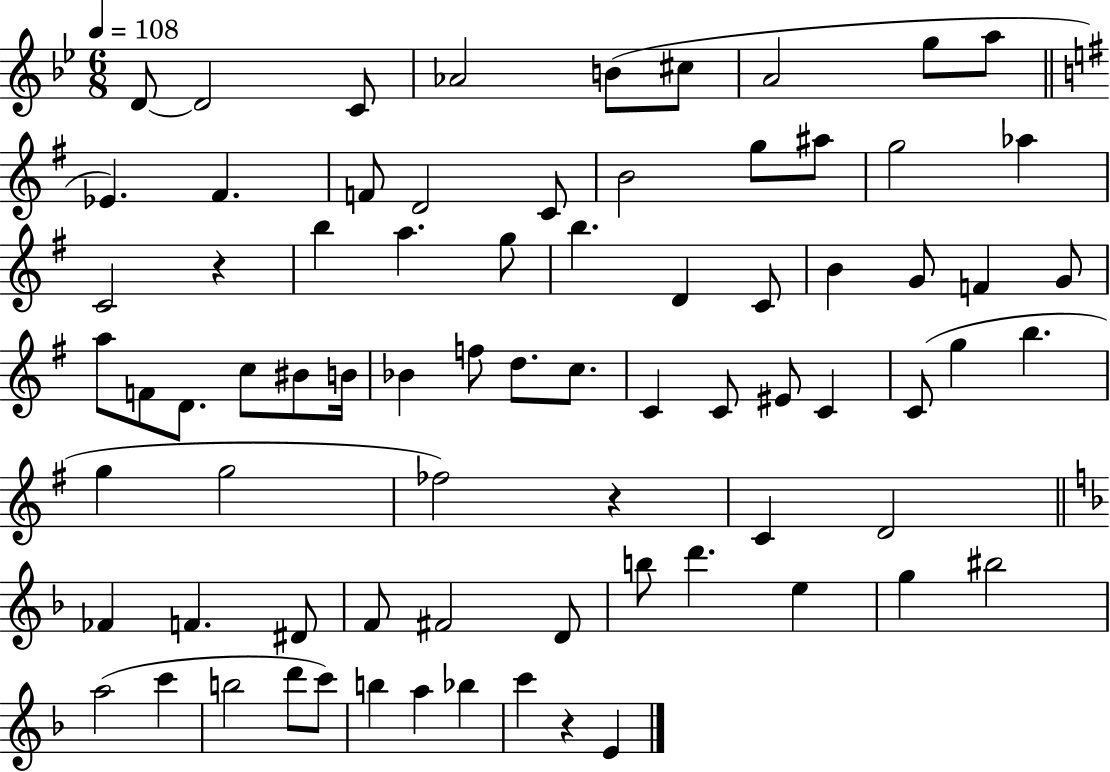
D4/e D4/h C4/e Ab4/h B4/e C#5/e A4/h G5/e A5/e Eb4/q. F#4/q. F4/e D4/h C4/e B4/h G5/e A#5/e G5/h Ab5/q C4/h R/q B5/q A5/q. G5/e B5/q. D4/q C4/e B4/q G4/e F4/q G4/e A5/e F4/e D4/e. C5/e B#4/e B4/s Bb4/q F5/e D5/e. C5/e. C4/q C4/e E#4/e C4/q C4/e G5/q B5/q. G5/q G5/h Fb5/h R/q C4/q D4/h Fb4/q F4/q. D#4/e F4/e F#4/h D4/e B5/e D6/q. E5/q G5/q B#5/h A5/h C6/q B5/h D6/e C6/e B5/q A5/q Bb5/q C6/q R/q E4/q